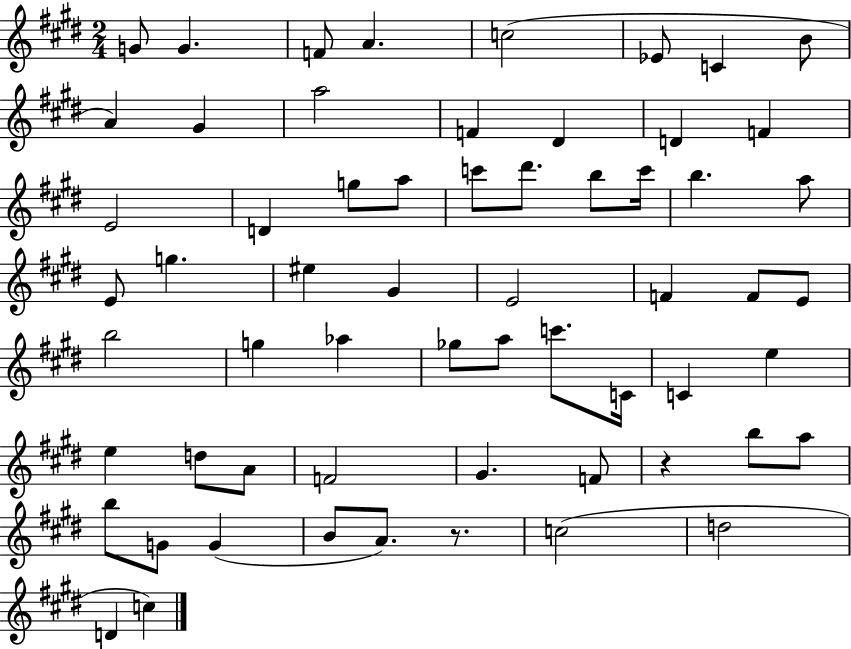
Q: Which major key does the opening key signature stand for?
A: E major